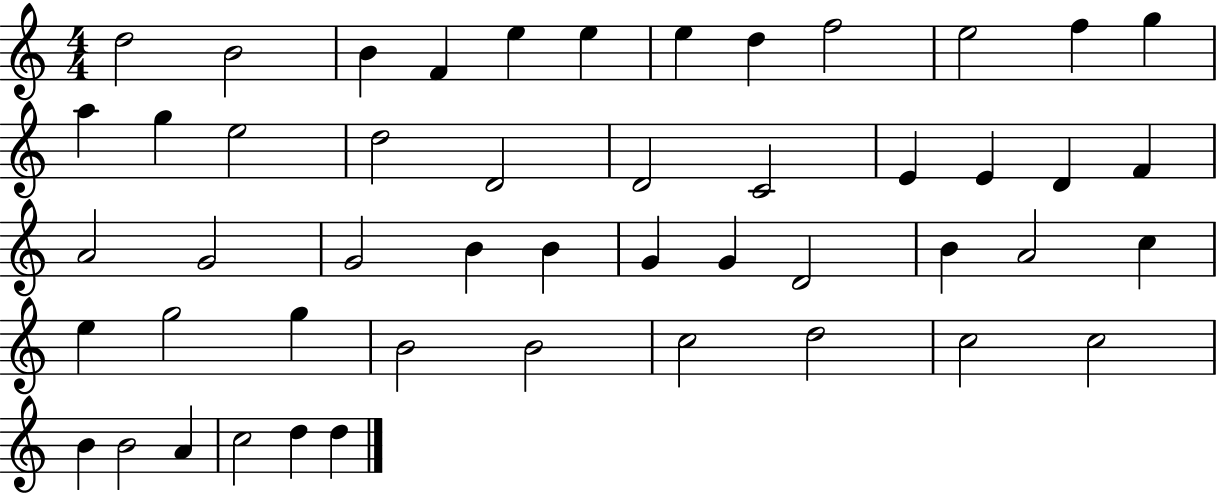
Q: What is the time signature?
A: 4/4